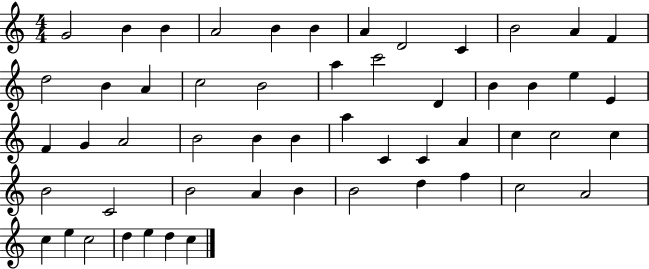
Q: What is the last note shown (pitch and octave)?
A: C5